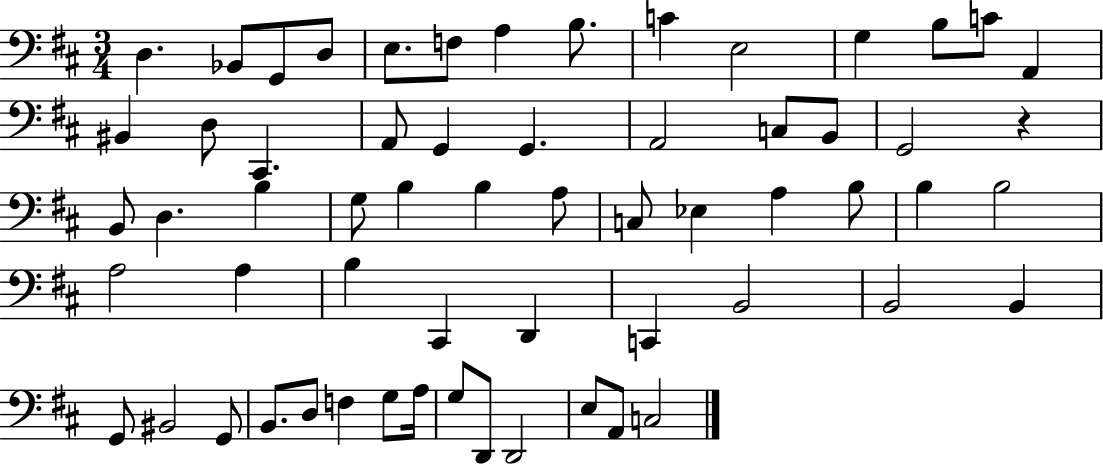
D3/q. Bb2/e G2/e D3/e E3/e. F3/e A3/q B3/e. C4/q E3/h G3/q B3/e C4/e A2/q B#2/q D3/e C#2/q. A2/e G2/q G2/q. A2/h C3/e B2/e G2/h R/q B2/e D3/q. B3/q G3/e B3/q B3/q A3/e C3/e Eb3/q A3/q B3/e B3/q B3/h A3/h A3/q B3/q C#2/q D2/q C2/q B2/h B2/h B2/q G2/e B#2/h G2/e B2/e. D3/e F3/q G3/e A3/s G3/e D2/e D2/h E3/e A2/e C3/h